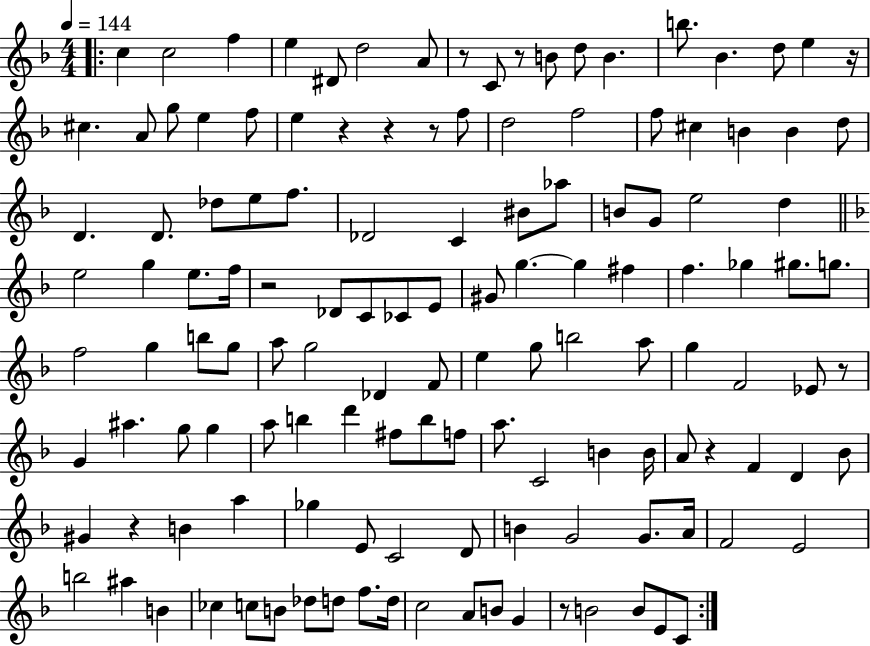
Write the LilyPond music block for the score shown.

{
  \clef treble
  \numericTimeSignature
  \time 4/4
  \key f \major
  \tempo 4 = 144
  \repeat volta 2 { \bar ".|:" c''4 c''2 f''4 | e''4 dis'8 d''2 a'8 | r8 c'8 r8 b'8 d''8 b'4. | b''8. bes'4. d''8 e''4 r16 | \break cis''4. a'8 g''8 e''4 f''8 | e''4 r4 r4 r8 f''8 | d''2 f''2 | f''8 cis''4 b'4 b'4 d''8 | \break d'4. d'8. des''8 e''8 f''8. | des'2 c'4 bis'8 aes''8 | b'8 g'8 e''2 d''4 | \bar "||" \break \key f \major e''2 g''4 e''8. f''16 | r2 des'8 c'8 ces'8 e'8 | gis'8 g''4.~ g''4 fis''4 | f''4. ges''4 gis''8. g''8. | \break f''2 g''4 b''8 g''8 | a''8 g''2 des'4 f'8 | e''4 g''8 b''2 a''8 | g''4 f'2 ees'8 r8 | \break g'4 ais''4. g''8 g''4 | a''8 b''4 d'''4 fis''8 b''8 f''8 | a''8. c'2 b'4 b'16 | a'8 r4 f'4 d'4 bes'8 | \break gis'4 r4 b'4 a''4 | ges''4 e'8 c'2 d'8 | b'4 g'2 g'8. a'16 | f'2 e'2 | \break b''2 ais''4 b'4 | ces''4 c''8 b'8 des''8 d''8 f''8. d''16 | c''2 a'8 b'8 g'4 | r8 b'2 b'8 e'8 c'8 | \break }
}